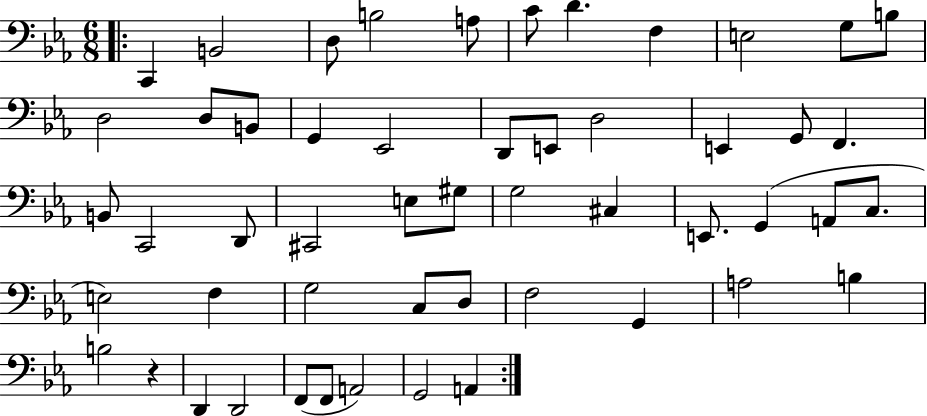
C2/q B2/h D3/e B3/h A3/e C4/e D4/q. F3/q E3/h G3/e B3/e D3/h D3/e B2/e G2/q Eb2/h D2/e E2/e D3/h E2/q G2/e F2/q. B2/e C2/h D2/e C#2/h E3/e G#3/e G3/h C#3/q E2/e. G2/q A2/e C3/e. E3/h F3/q G3/h C3/e D3/e F3/h G2/q A3/h B3/q B3/h R/q D2/q D2/h F2/e F2/e A2/h G2/h A2/q